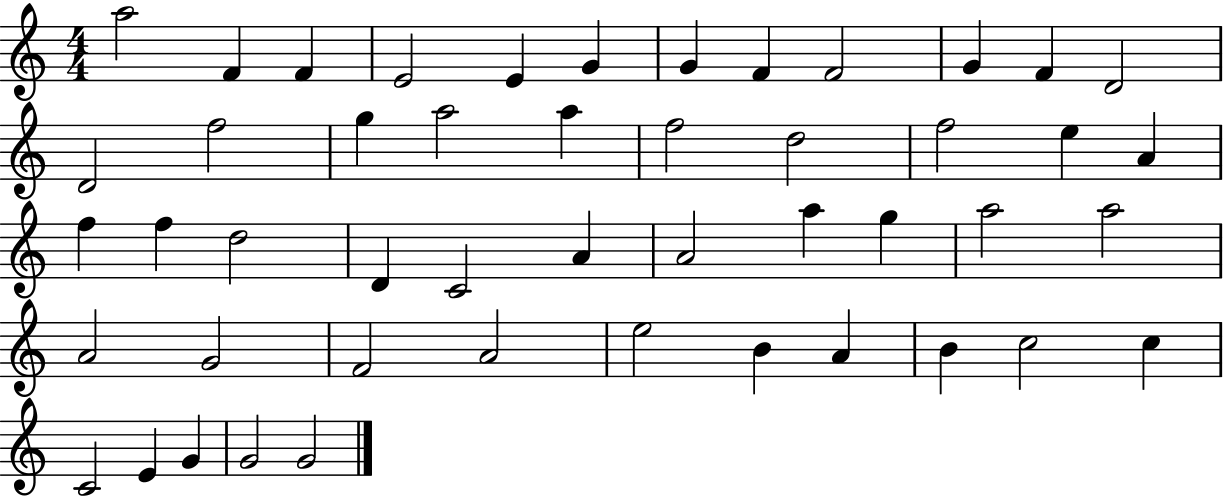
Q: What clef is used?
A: treble